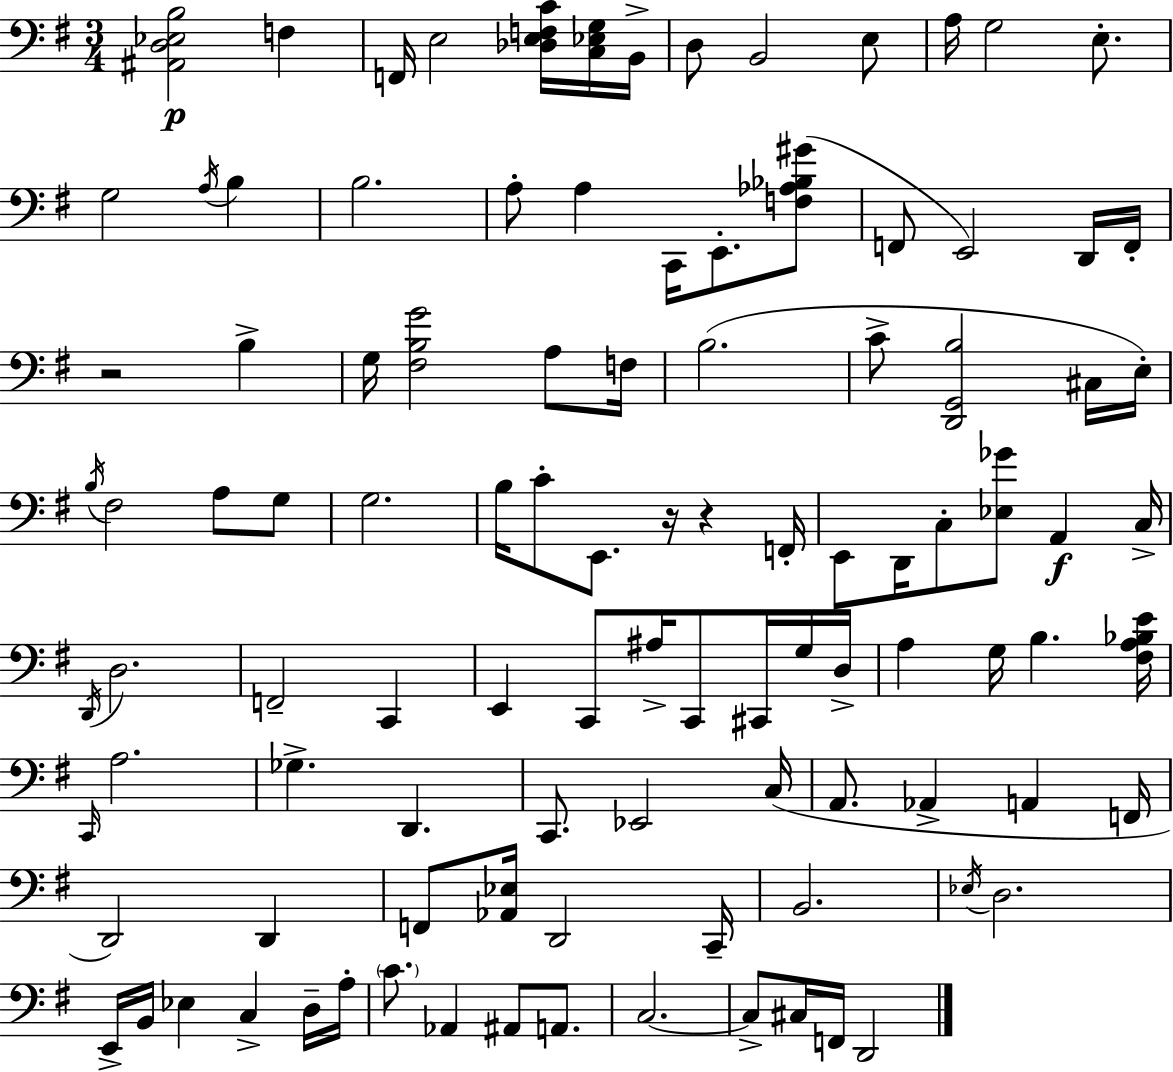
{
  \clef bass
  \numericTimeSignature
  \time 3/4
  \key g \major
  <ais, d ees b>2\p f4 | f,16 e2 <des e f c'>16 <c ees g>16 b,16-> | d8 b,2 e8 | a16 g2 e8.-. | \break g2 \acciaccatura { a16 } b4 | b2. | a8-. a4 c,16 e,8.-. <f aes bes gis'>8( | f,8 e,2) d,16 f,16-. | \break r2 b4-> | g16 <fis b g'>2 a8 f16 | b2.( | c'8-> <d, g, b>2 cis16 e16-.) | \break \acciaccatura { b16 } fis2 a8 g8 | g2. | b16 c'8-. e,8. r16 r4 f,16-. | e,8 d,16 c8-. <ees ges'>8 a,4\f c16-> | \break \acciaccatura { d,16 } d2. | f,2-- c,4 | e,4 c,8 ais16-> c,8 cis,16 g16 d16-> | a4 g16 b4. <fis a bes e'>16 | \break \grace { c,16 } a2. | ges4.-> d,4. | c,8. ees,2 c16( | a,8. aes,4-> a,4 f,16 | \break d,2) d,4 | f,8 <aes, ees>16 d,2 c,16-- | b,2. | \acciaccatura { ees16 } d2. | \break e,16-> b,16 ees4 c4-> d16-- a16-. | \parenthesize c'8. aes,4 ais,8 a,8. | c2.~ | c8-> cis16 f,16 d,2 | \break \bar "|."
}